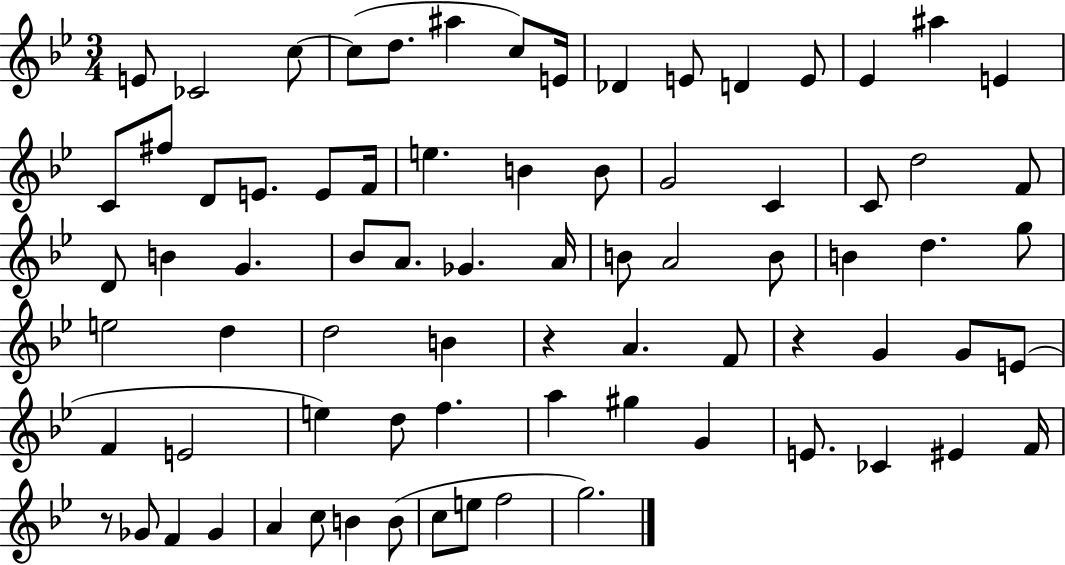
X:1
T:
M:3/4
L:1/8
K:Bb
=E _C4 =c- | (c d3/2 ^a2 c) =E/2 | _D2 =E =D2 =E | E2 ^a2 =E2 |
C ^f D =E3/2 =E =F/2 | =e3 =B2 =B | G4 C2 | C d4 F |
D =B2 G3 | B A3/2 _G3 A/2 | =B A4 =B | =B2 d3 g |
=e4 d2 | d4 =B2 | z2 A3 F | z2 G2 G (=E |
F2 =E4 | =e2) d f3 | a2 ^g2 =G2 | =E3/2 _C2 ^E2 F/2 |
z _G F2 _G2 | A2 c =B2 (=B | c =e f4 | g6) |]